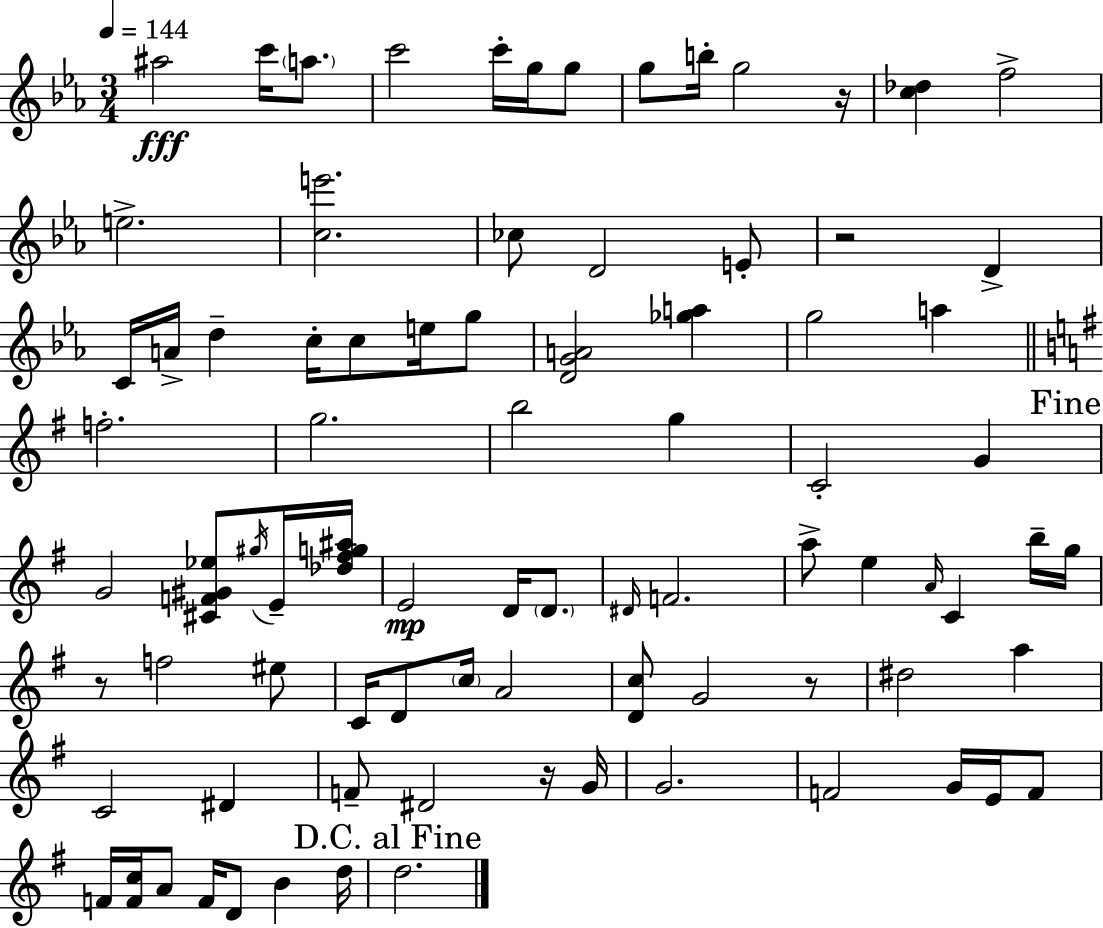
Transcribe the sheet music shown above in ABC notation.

X:1
T:
M:3/4
L:1/8
Q:1/4=144
K:Eb
!fff!^a4 c'/2 =a3/2 | c'4 .c'/2 g/2 g | g .=b/2 g4 z/2 | [c_d]2 !accent!f4 |
!accent!=e6 | [c=e']6 | _c D4 .=E | z4 !accent!D2 |
C/2 !accent!=A/2 !tenuto!d2 .c/2 c =e/2 g | [DG=A]4 [_g=a]2 | g4 =a2 ||
K:G
.=f6 | g6 | b4 g2 | .C4 G2 "^Fine"|
G4 [^C=F^G_e] {/^g/2} !tenuto!=E/2 [_d^f=g^a]/2 | !mp!E4 D/2 D3/2 | {^D/2} =F6 | !accent!a e2 {A/2} C2 !tenuto!b/2 g/2 |
z =f4 ^e | C/2 D c/2 A4 | [Dc] G4 z | ^d4 a2 |
C4 ^D2 | !tenuto!=F ^D4 z/2 G/2 | G6 | =F4 G/2 E/2 =F |
=F/2 [=Fc]/2 A =F/2 D B2 d/2 | d6 "^D.C. al Fine"|]